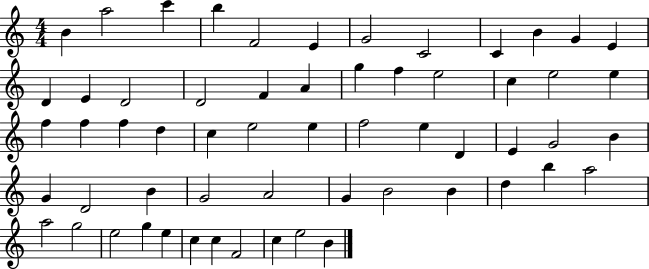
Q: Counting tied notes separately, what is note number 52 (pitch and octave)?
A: G5